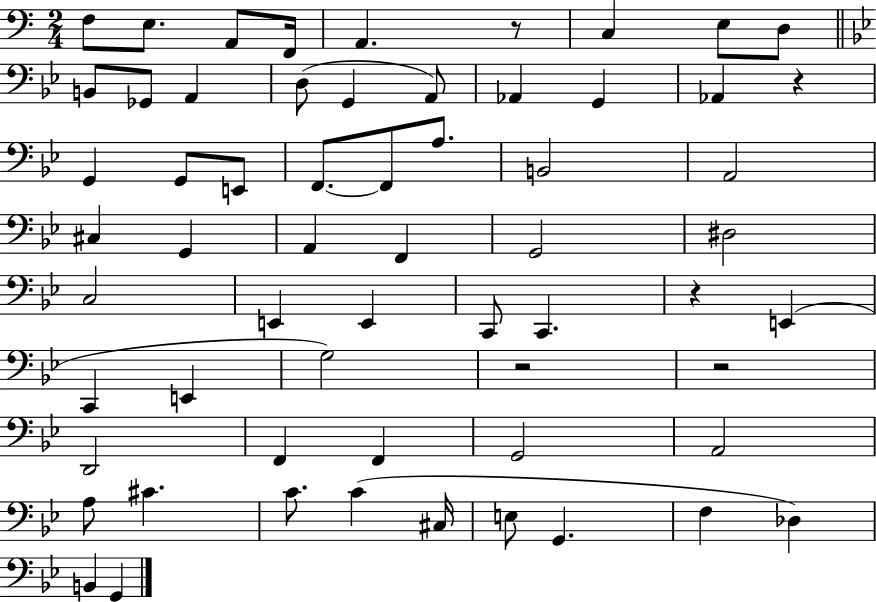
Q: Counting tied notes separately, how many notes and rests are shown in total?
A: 61